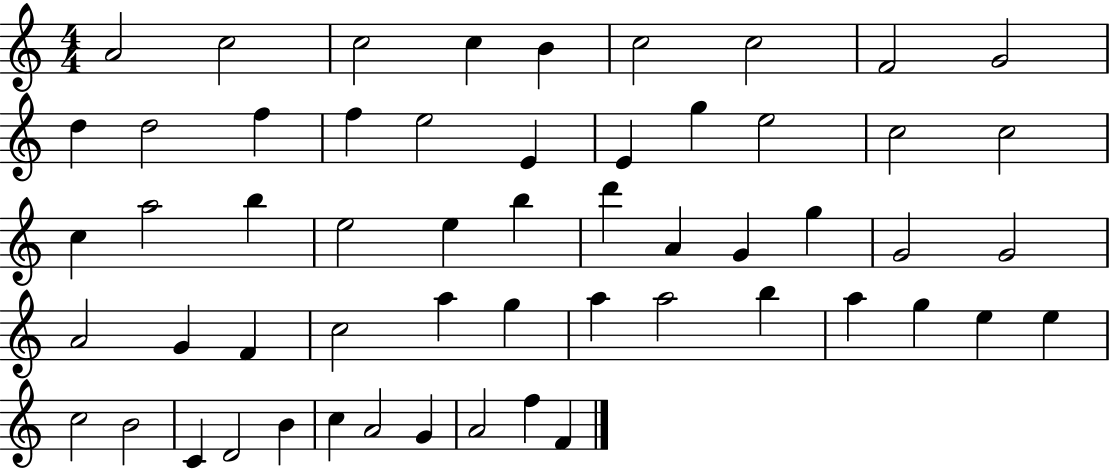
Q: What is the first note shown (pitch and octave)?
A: A4